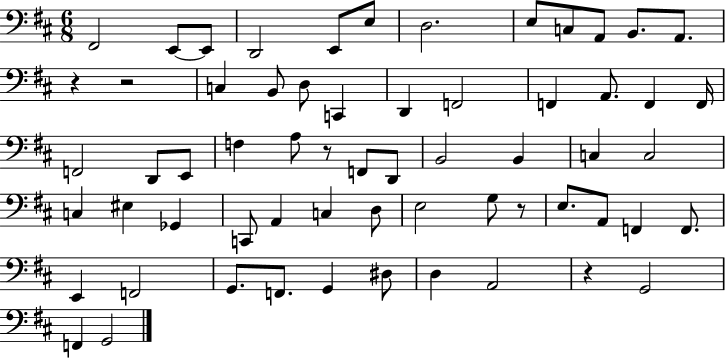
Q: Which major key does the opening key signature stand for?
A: D major